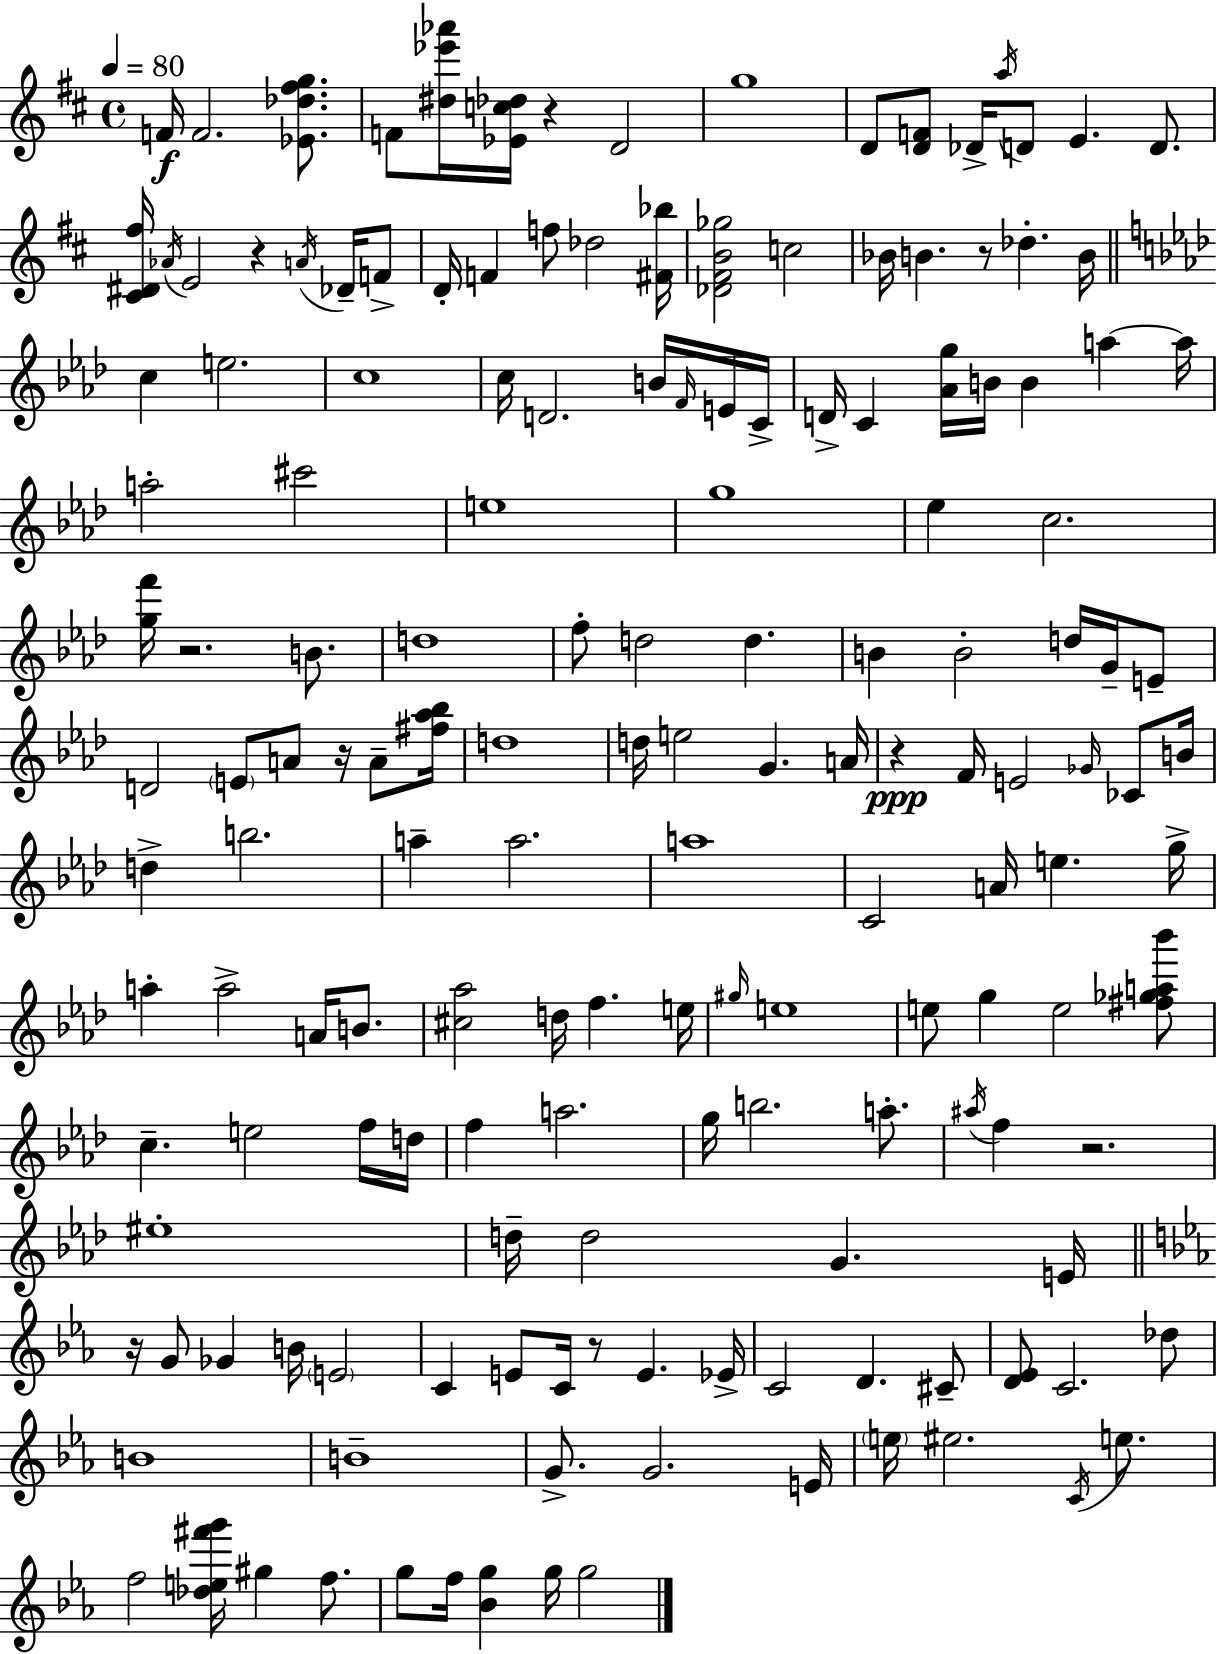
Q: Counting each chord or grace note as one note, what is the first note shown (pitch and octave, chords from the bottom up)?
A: F4